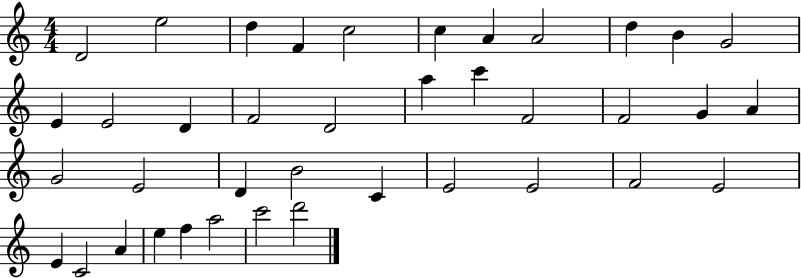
X:1
T:
M:4/4
L:1/8
K:C
D4 e4 | d2 F2 c4 | c2 A2 A4 | d2 B2 G4 |
E2 E4 D2 | F4 D4 | a2 c'2 F4 | F4 G2 A2 |
G4 E4 | D2 B4 C2 | E4 E4 | F4 E4 |
E2 C4 A2 | e2 f2 a4 | c'4 d'4 |]